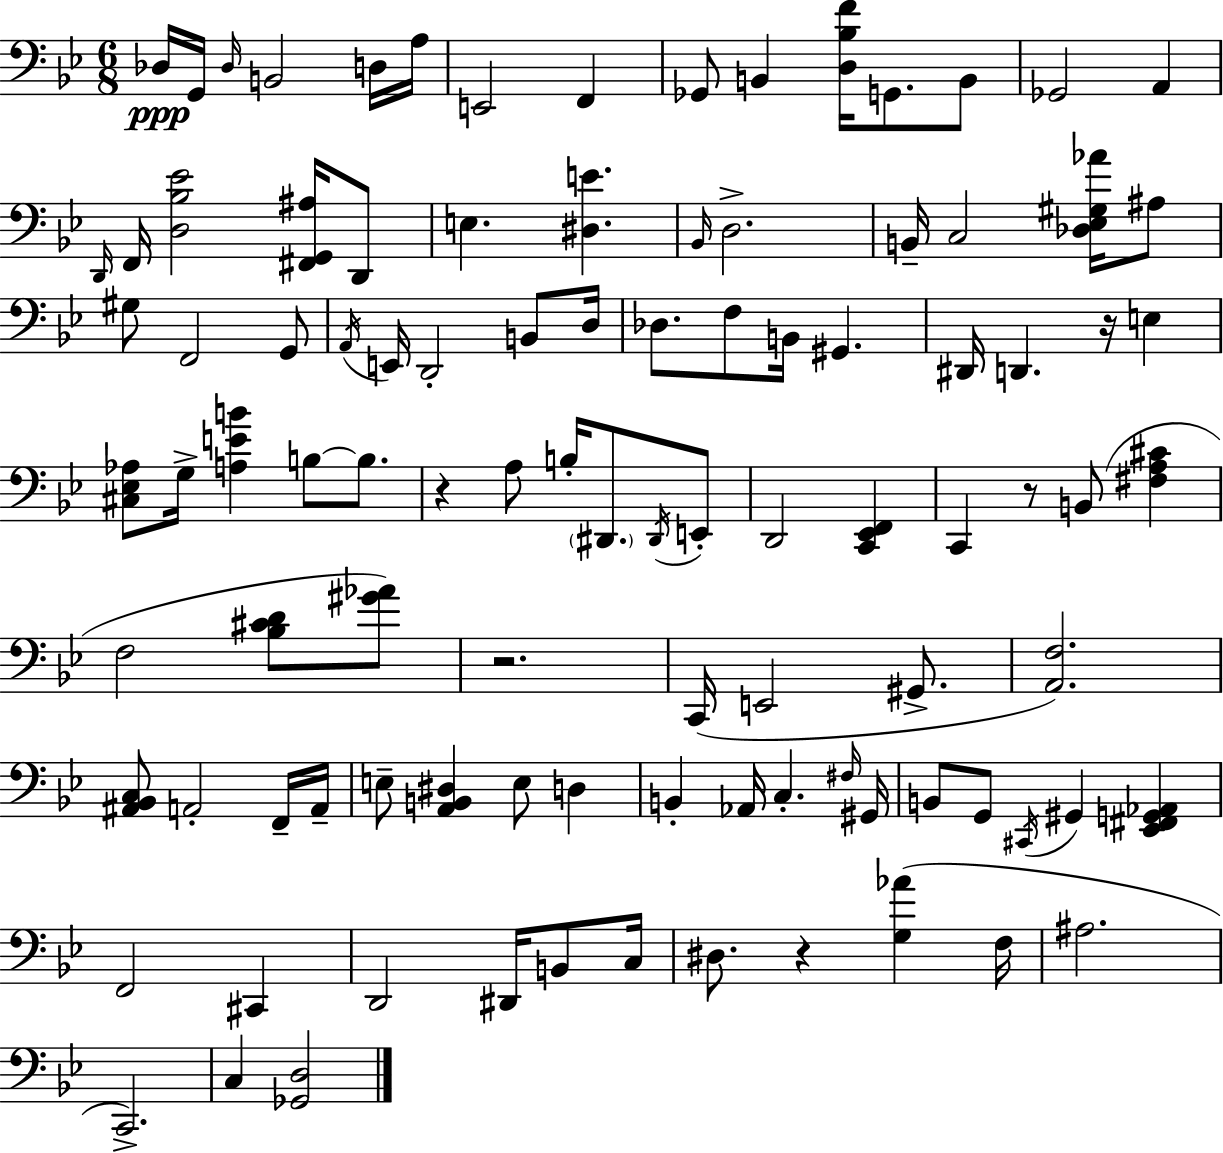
Db3/s G2/s {Db3/s} B2/h D3/s A3/s E2/h F2/q Gb2/e B2/q [D3,Bb3,F4]/s G2/e. B2/e Gb2/h A2/q {D2/s} F2/s [D3,Bb3,Eb4]/h [F#2,G2,A#3]/s D2/e E3/q. [D#3,E4]/q. {Bb2/s} D3/h. B2/s C3/h [Db3,Eb3,G#3,Ab4]/s A#3/e G#3/e F2/h G2/e {A2/s} E2/s D2/h B2/e D3/s Db3/e. F3/e B2/s G#2/q. D#2/s D2/q. R/s E3/q [C#3,Eb3,Ab3]/e G3/s [A3,E4,B4]/q B3/e B3/e. R/q A3/e B3/s D#2/e. {D#2/s} E2/e D2/h [C2,Eb2,F2]/q C2/q R/e B2/e [F#3,A3,C#4]/q F3/h [Bb3,C#4,D4]/e [G#4,Ab4]/e R/h. C2/s E2/h G#2/e. [A2,F3]/h. [A#2,Bb2,C3]/e A2/h F2/s A2/s E3/e [A2,B2,D#3]/q E3/e D3/q B2/q Ab2/s C3/q. {F#3/s} G#2/s B2/e G2/e {C#2/s} G#2/q [Eb2,F#2,G2,Ab2]/q F2/h C#2/q D2/h D#2/s B2/e C3/s D#3/e. R/q [G3,Ab4]/q F3/s A#3/h. C2/h. C3/q [Gb2,D3]/h